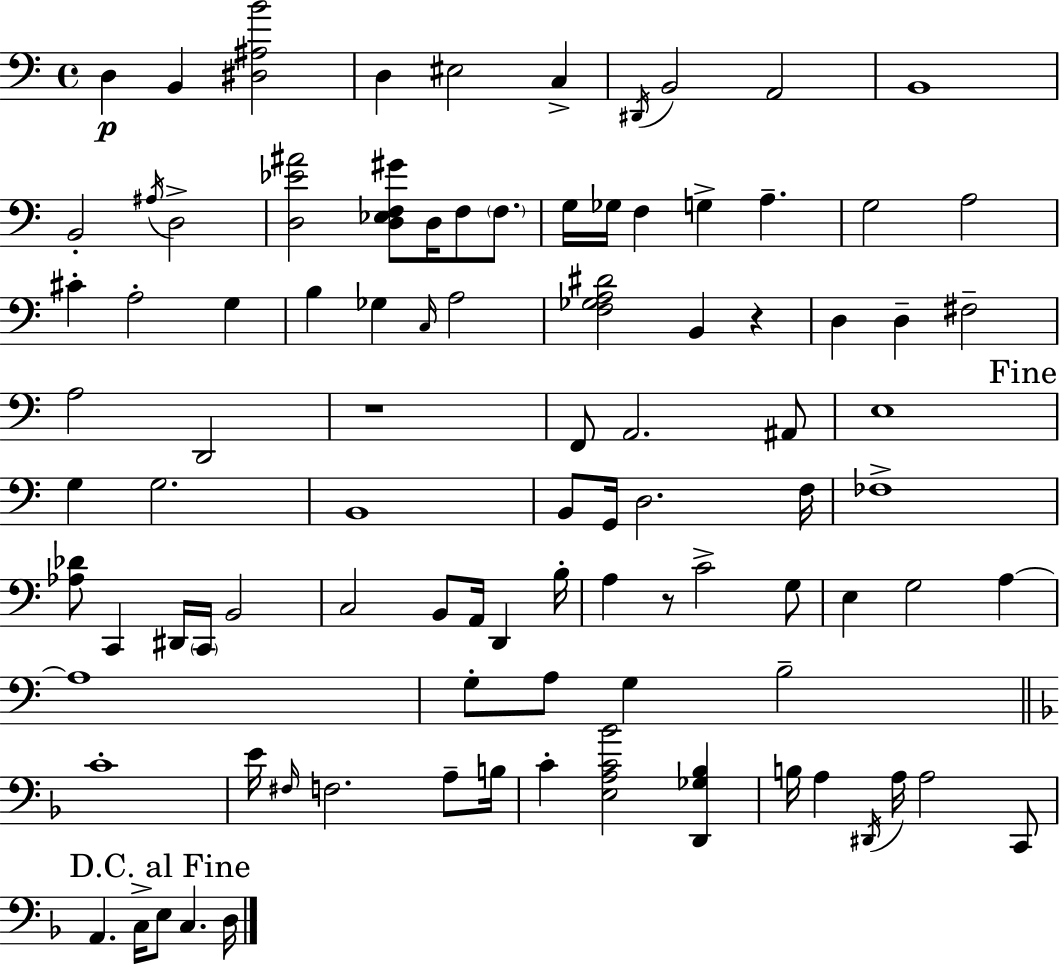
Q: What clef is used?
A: bass